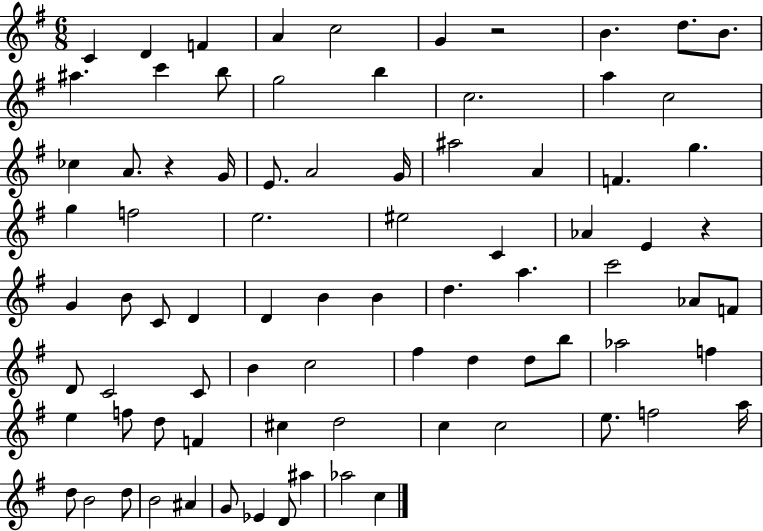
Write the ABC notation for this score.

X:1
T:
M:6/8
L:1/8
K:G
C2 D2 =F2 | A2 c4 | G2 z4 | B3 d3/2 B3/2 |
^a3 c'2 b | g4 b2 | c6 | a2 c4 |
_c2 A3/2 z2 G/2 | E3/2 A4 G/2 | ^a4 =A2 | =F3 g3 |
g2 =f4 | e6 | ^e4 C2 | _A2 E2 z2 |
G2 B C D2 | D2 B2 B2 | d3 a3 | c'4 _A =F |
D C4 C | B2 c4 | f2 d2 d b | _a4 =f2 |
e2 =f d =F2 | ^c2 d4 | c2 c4 | e3/2 =f4 a/2 |
d B4 d | B4 ^A2 | G _E2 D ^a2 | _a4 c2 |]